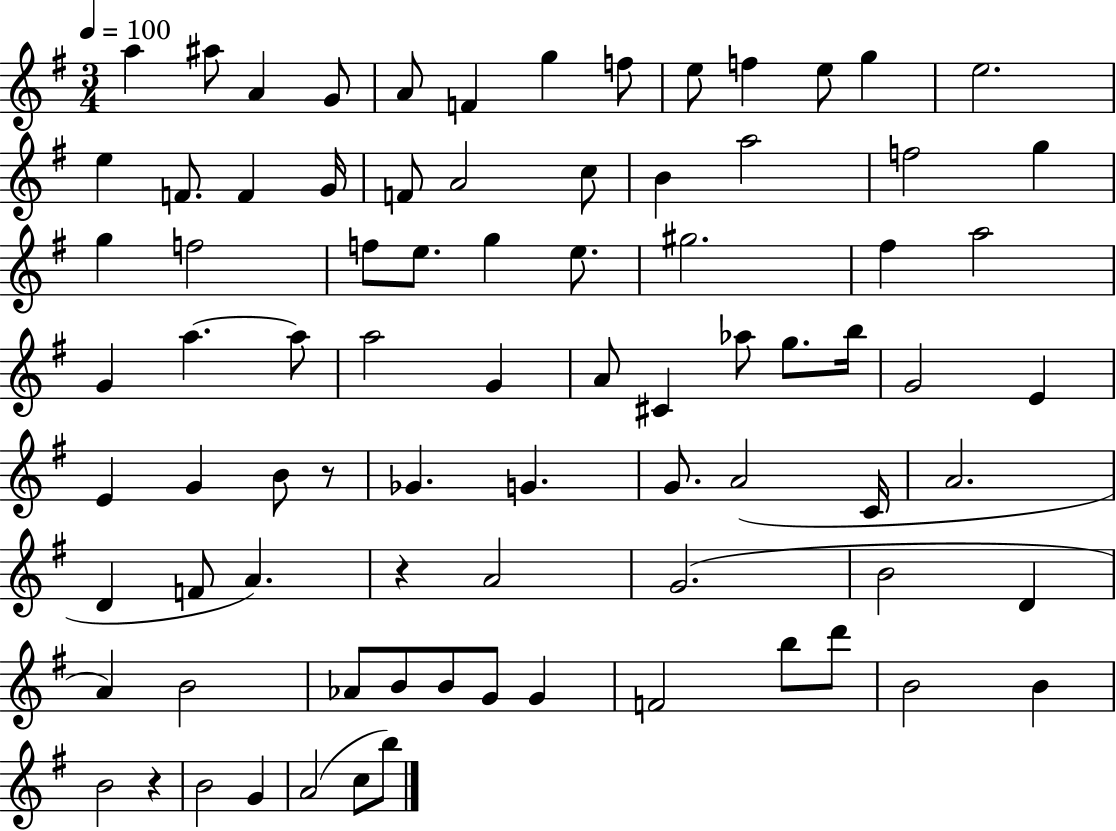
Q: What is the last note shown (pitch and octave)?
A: B5